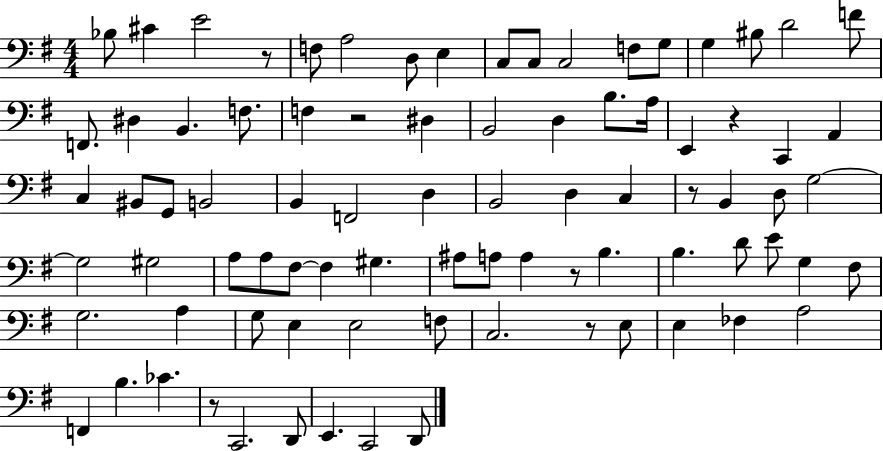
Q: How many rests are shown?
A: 7